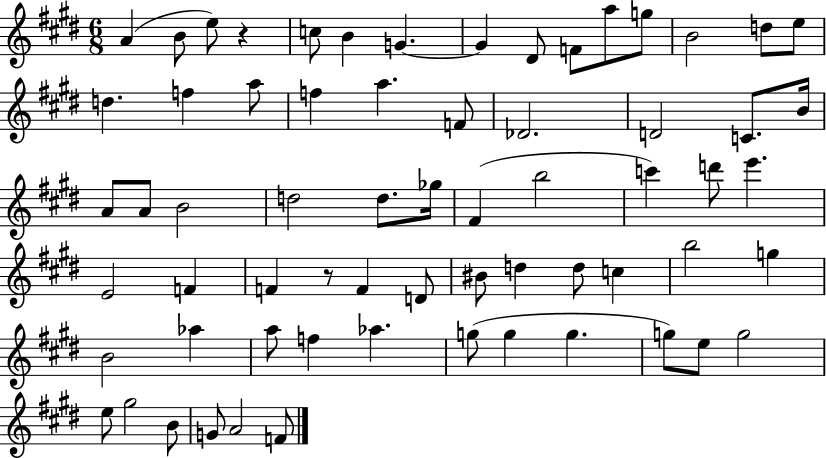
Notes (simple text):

A4/q B4/e E5/e R/q C5/e B4/q G4/q. G4/q D#4/e F4/e A5/e G5/e B4/h D5/e E5/e D5/q. F5/q A5/e F5/q A5/q. F4/e Db4/h. D4/h C4/e. B4/s A4/e A4/e B4/h D5/h D5/e. Gb5/s F#4/q B5/h C6/q D6/e E6/q. E4/h F4/q F4/q R/e F4/q D4/e B#4/e D5/q D5/e C5/q B5/h G5/q B4/h Ab5/q A5/e F5/q Ab5/q. G5/e G5/q G5/q. G5/e E5/e G5/h E5/e G#5/h B4/e G4/e A4/h F4/e